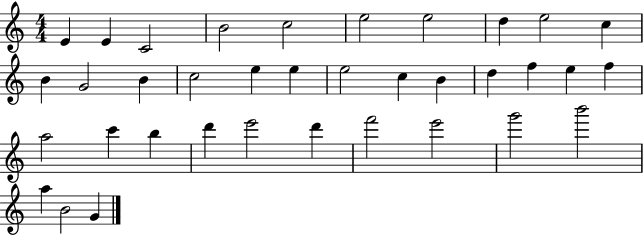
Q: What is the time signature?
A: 4/4